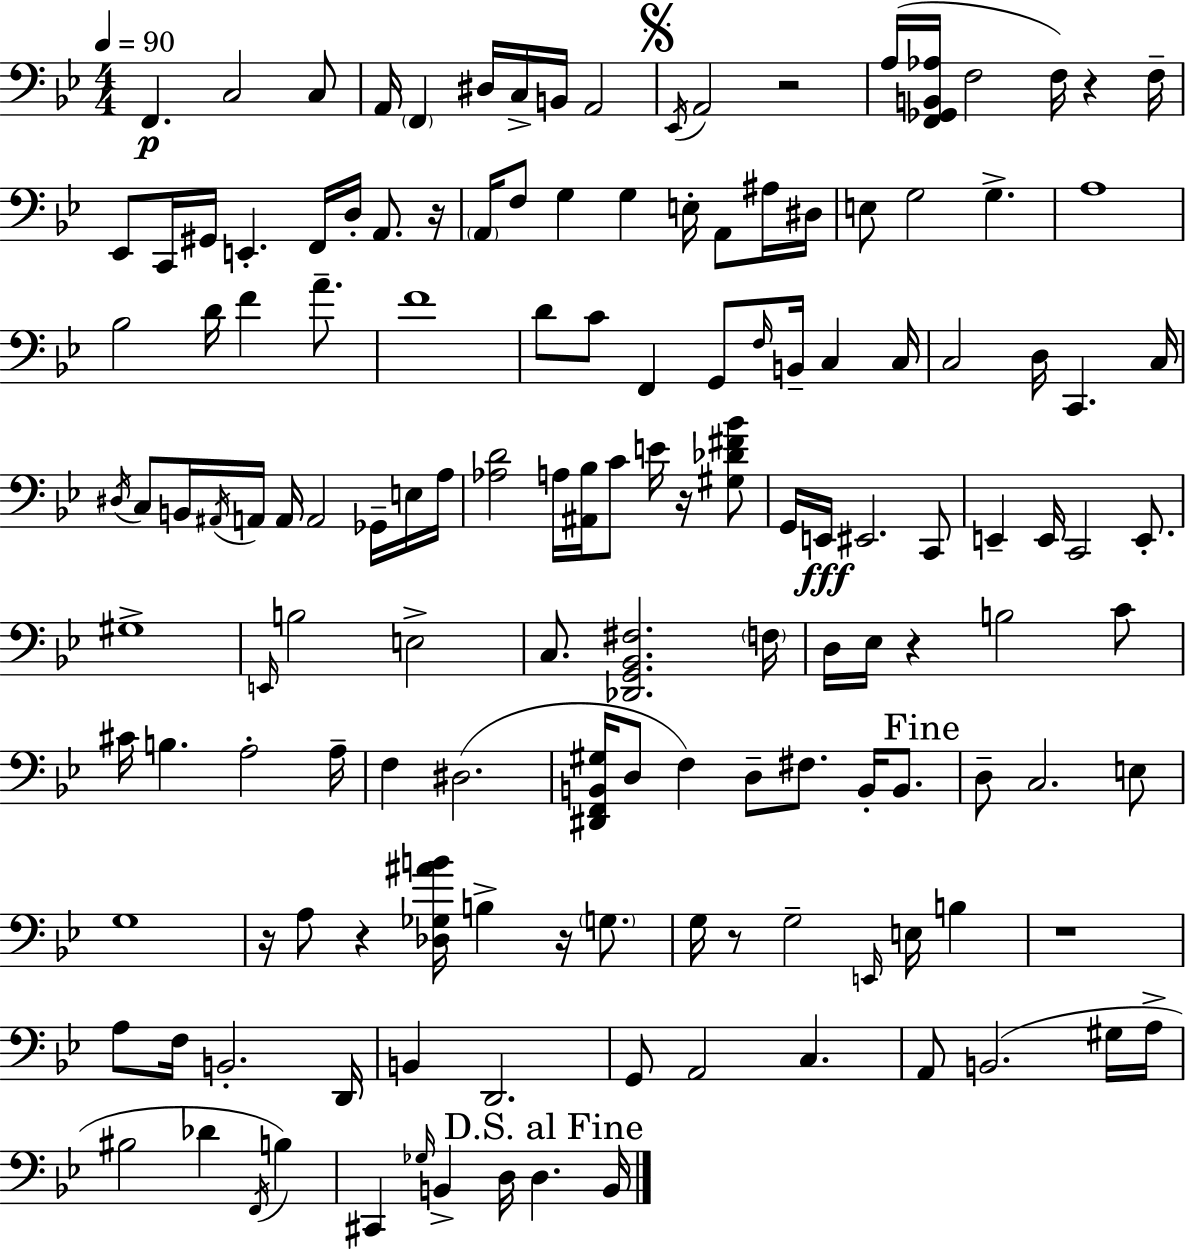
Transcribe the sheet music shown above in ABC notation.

X:1
T:
M:4/4
L:1/8
Q:1/4=90
K:Bb clef=bass
!p!F,,3 C,4 C, | A,,/2 F,,2 ^D,/2 !accent!C,/2 =B,,/2 A,,4 !segno!| {/E,,/2} A,,4 z4 | (A,/2 [F,,_G,,=B,,_A,]/2 F,4 F,/2) z2 !tenuto!F,/2 |
E,, C,,/2 ^G,,/2 .=E,,3 F,,/2 .D,/2 A,,3/2 z/2 | A,,/2 F, G,2 G,2 .=E,/2 A,, ^A,/2 ^D,/2 | =E, G,4 !accent!G,3 | A,8 |
B,4 D/2 F2 !tenuto!A3/2 | F8 | D C F,,2 G,, {F,/2} !tenuto!=B,,/2 C,2 C,/2 | C,4 D,/2 C,,3 C,/2 |
{/^D,/2} C, =B,,/2 {/^A,,/2} =A,,/2 =A,,/2 =A,,4 !tenuto!_G,,/2 =E,/2 =A,/2 | [_A,D]4 =A,/2 [^A,,B,]/2 C =E/2 z/2 [^G,_D^FB] | G,,/2 !fff!=E,,/2 ^E,,6 C,, | !tenuto!=E,,2 =E,,/2 C,,4 .=E,,3/2 |
!accent!^G,8 | {=E,,/2} =B,4 !accent!=E,4 | C,3/2 [_D,,G,,B,,^F,]6 =F,/2 | D,/2 E,/2 z2 =B,4 C |
^C/2 =B,3 .A,4 !tenuto!A,/2 | F,2 (^D,6 | [^D,,F,,=B,,^G,]/2 =D, F,2) !tenuto!=D, ^F,3/2 .=B,,/2 =B,,3/2 "^Fine"| !tenuto!D, C,6 =E, |
G,8 | z/2 A, z2 [_D,_G,^A=B]/2 !accent!=B,2 z/2 =G,3/2 | G,/2 z !tenuto!G,4 {=E,,/2} =E,/2 =B,2 | z8 |
A, F,/2 .=B,,6 D,,/2 | =B,,2 D,,6 | G,, A,,4 C,3 | A,, (=B,,6 ^G,/2 !accent!A,/2 |
^B,4 _D2 {/F,,/2} =B,2) | ^C,,2 {_G,/2} !accent!=B,,2 D,/2 D,3 =B,,/2 "^D.S. al Fine"|]